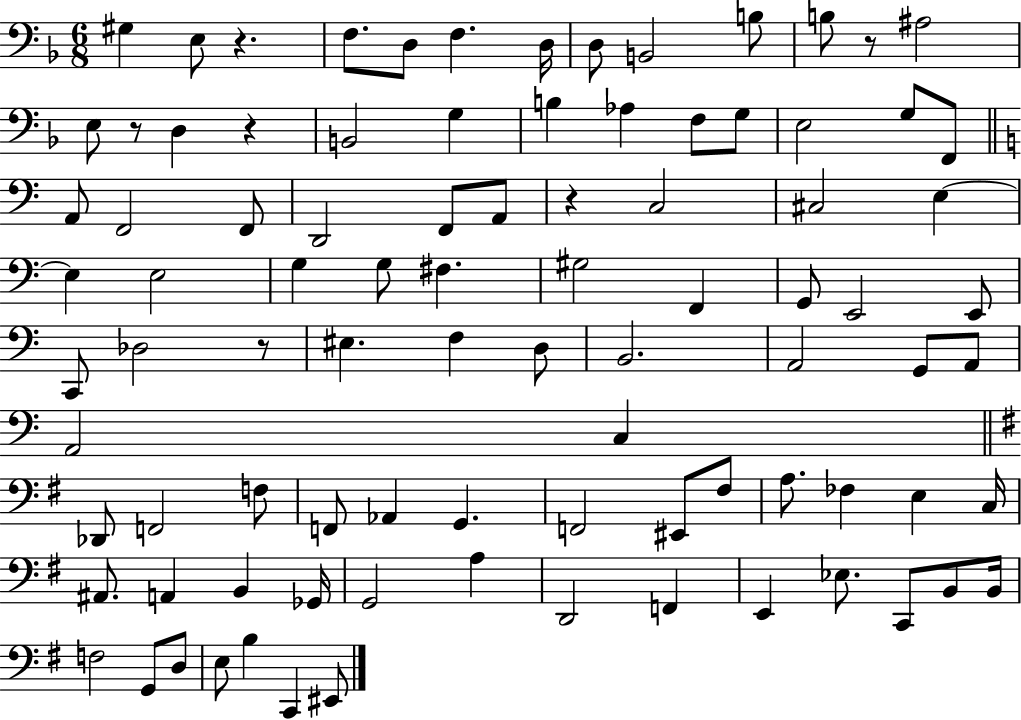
{
  \clef bass
  \numericTimeSignature
  \time 6/8
  \key f \major
  gis4 e8 r4. | f8. d8 f4. d16 | d8 b,2 b8 | b8 r8 ais2 | \break e8 r8 d4 r4 | b,2 g4 | b4 aes4 f8 g8 | e2 g8 f,8 | \break \bar "||" \break \key a \minor a,8 f,2 f,8 | d,2 f,8 a,8 | r4 c2 | cis2 e4~ | \break e4 e2 | g4 g8 fis4. | gis2 f,4 | g,8 e,2 e,8 | \break c,8 des2 r8 | eis4. f4 d8 | b,2. | a,2 g,8 a,8 | \break a,2 c4 | \bar "||" \break \key g \major des,8 f,2 f8 | f,8 aes,4 g,4. | f,2 eis,8 fis8 | a8. fes4 e4 c16 | \break ais,8. a,4 b,4 ges,16 | g,2 a4 | d,2 f,4 | e,4 ees8. c,8 b,8 b,16 | \break f2 g,8 d8 | e8 b4 c,4 eis,8 | \bar "|."
}